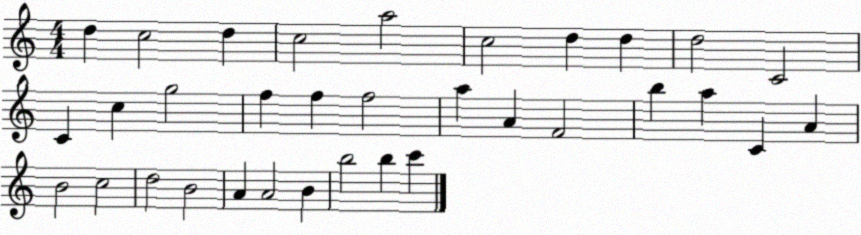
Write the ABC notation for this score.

X:1
T:
M:4/4
L:1/8
K:C
d2 c4 d2 | c4 a4 | c4 d2 d2 | d4 C4 |
C2 c2 g4 | f2 f2 f4 | a2 A2 F4 | b2 a2 C2 A2 |
B4 c4 | d4 B4 | A2 A4 B2 | b4 b2 c'2 |]